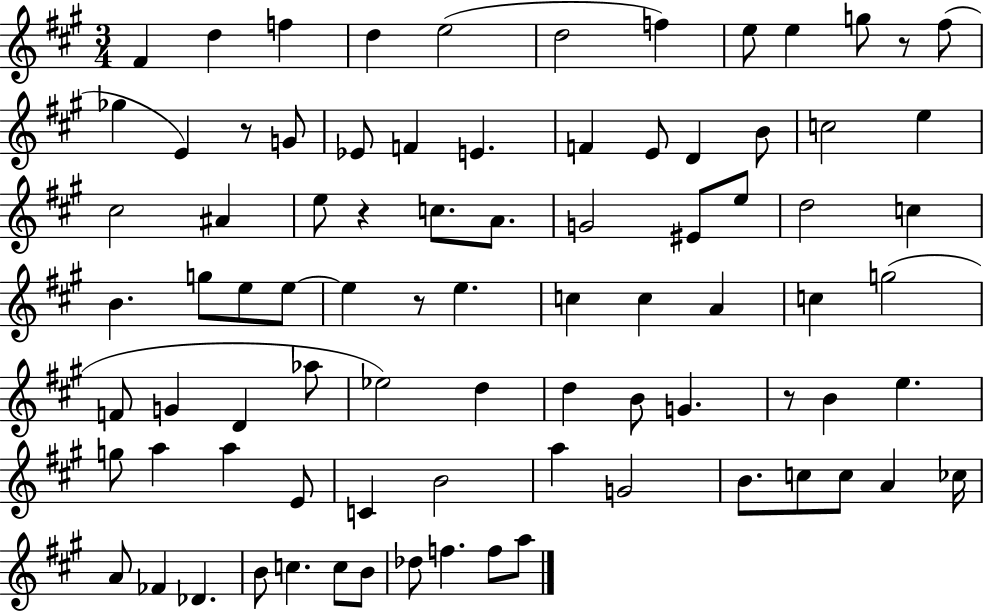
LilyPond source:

{
  \clef treble
  \numericTimeSignature
  \time 3/4
  \key a \major
  fis'4 d''4 f''4 | d''4 e''2( | d''2 f''4) | e''8 e''4 g''8 r8 fis''8( | \break ges''4 e'4) r8 g'8 | ees'8 f'4 e'4. | f'4 e'8 d'4 b'8 | c''2 e''4 | \break cis''2 ais'4 | e''8 r4 c''8. a'8. | g'2 eis'8 e''8 | d''2 c''4 | \break b'4. g''8 e''8 e''8~ | e''4 r8 e''4. | c''4 c''4 a'4 | c''4 g''2( | \break f'8 g'4 d'4 aes''8 | ees''2) d''4 | d''4 b'8 g'4. | r8 b'4 e''4. | \break g''8 a''4 a''4 e'8 | c'4 b'2 | a''4 g'2 | b'8. c''8 c''8 a'4 ces''16 | \break a'8 fes'4 des'4. | b'8 c''4. c''8 b'8 | des''8 f''4. f''8 a''8 | \bar "|."
}